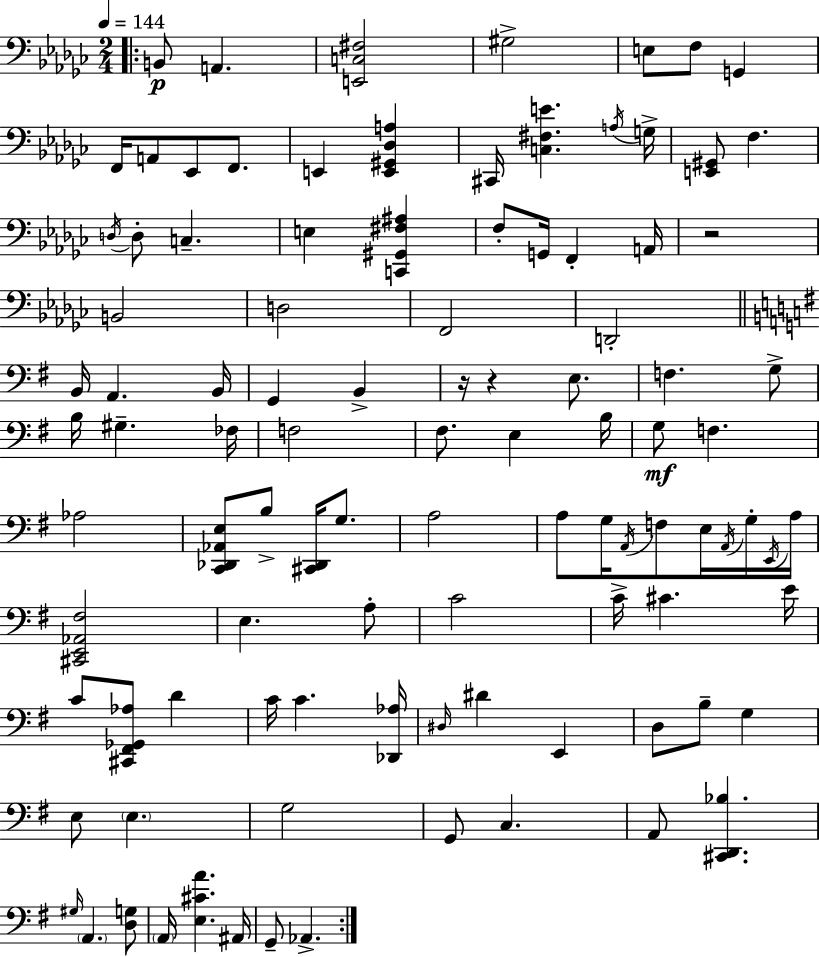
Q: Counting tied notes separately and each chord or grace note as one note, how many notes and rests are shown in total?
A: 101